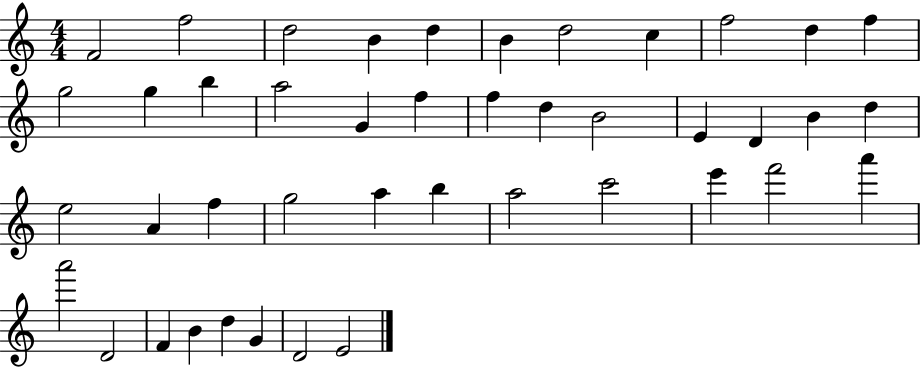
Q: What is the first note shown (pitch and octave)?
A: F4